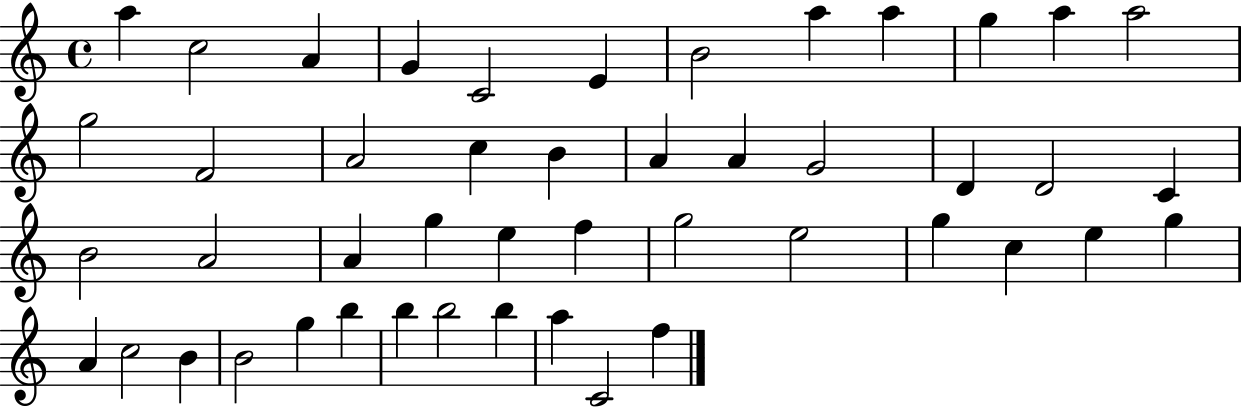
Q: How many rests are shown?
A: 0